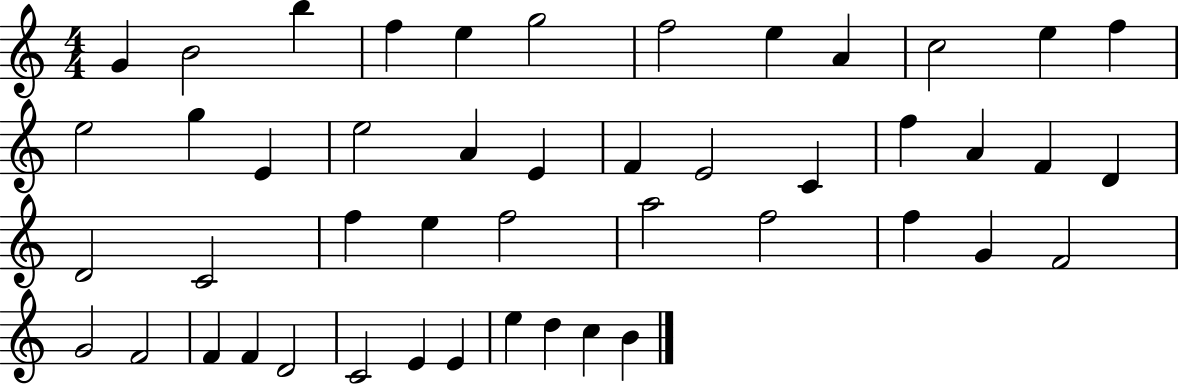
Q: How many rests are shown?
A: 0